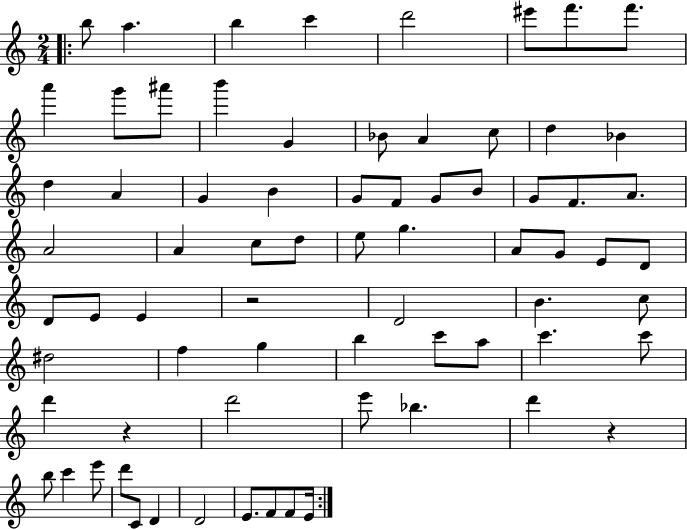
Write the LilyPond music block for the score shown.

{
  \clef treble
  \numericTimeSignature
  \time 2/4
  \key c \major
  \repeat volta 2 { \bar ".|:" b''8 a''4. | b''4 c'''4 | d'''2 | eis'''8 f'''8. f'''8. | \break a'''4 g'''8 ais'''8 | b'''4 g'4 | bes'8 a'4 c''8 | d''4 bes'4 | \break d''4 a'4 | g'4 b'4 | g'8 f'8 g'8 b'8 | g'8 f'8. a'8. | \break a'2 | a'4 c''8 d''8 | e''8 g''4. | a'8 g'8 e'8 d'8 | \break d'8 e'8 e'4 | r2 | d'2 | b'4. c''8 | \break dis''2 | f''4 g''4 | b''4 c'''8 a''8 | c'''4. c'''8 | \break d'''4 r4 | d'''2 | e'''8 bes''4. | d'''4 r4 | \break b''8 c'''4 e'''8 | d'''8 c'8 d'4 | d'2 | e'8. f'8 f'8 e'16 | \break }
}